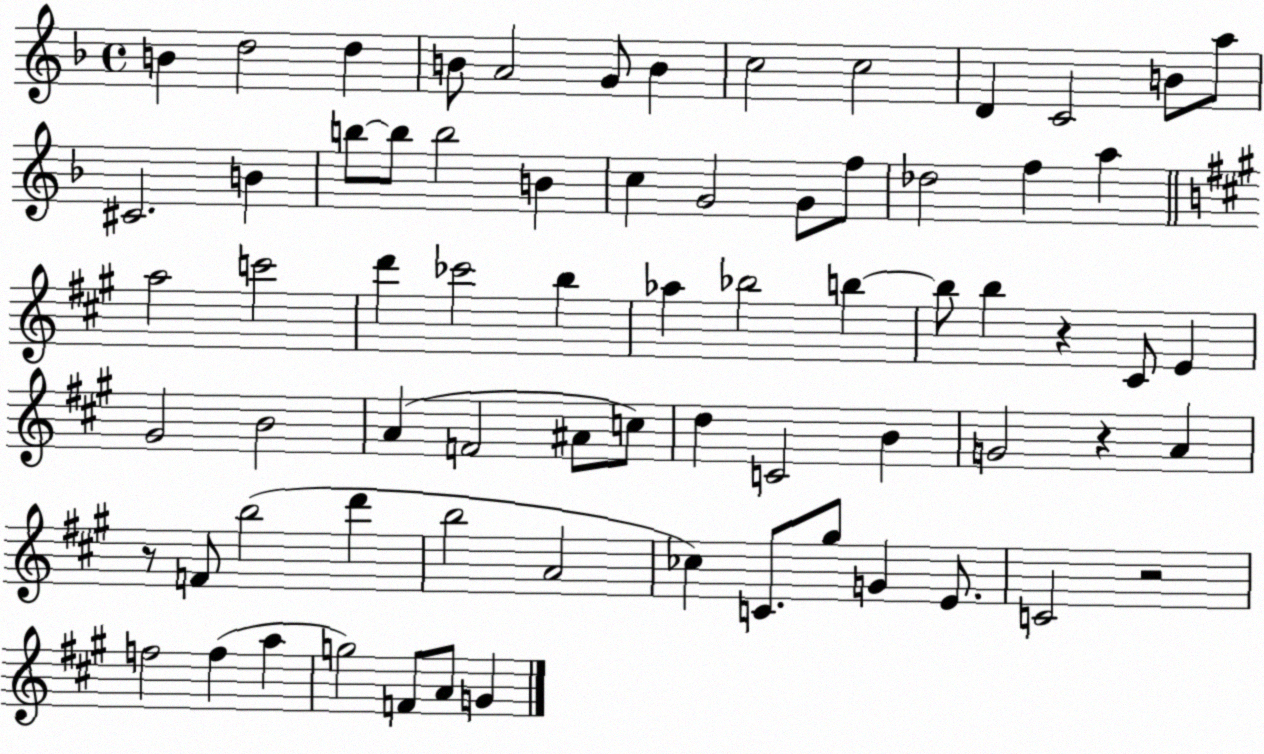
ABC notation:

X:1
T:
M:C
L:1/8
K:F
=B2 d4 d2 | =B A4 G =B2 | c4 c4 | D2 C4 =B a |
^C6 =B2 | =b- =b =b4 =B2 | c2 G4 G f | _d4 f2 a2 ||
K:A
a4 =c'4 | d'2 _c'4 b2 | _a2 _b4 =b2- | b b2 z2 C E2 |
G4 B4 | (A2 =F4 ^A =c) | d2 =C4 B2 | =G4 z2 A2 |
z =F (b4 d'2 | b4 A4 | _c2) =C3/2 g =G2 E3/2 | =C4 z4 |
=f4 (=f2 a2 | =g4) =F A =G2 |]